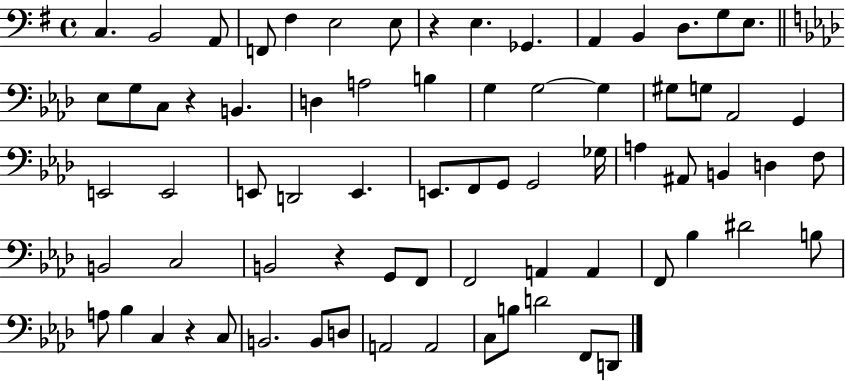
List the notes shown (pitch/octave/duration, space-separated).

C3/q. B2/h A2/e F2/e F#3/q E3/h E3/e R/q E3/q. Gb2/q. A2/q B2/q D3/e. G3/e E3/e. Eb3/e G3/e C3/e R/q B2/q. D3/q A3/h B3/q G3/q G3/h G3/q G#3/e G3/e Ab2/h G2/q E2/h E2/h E2/e D2/h E2/q. E2/e. F2/e G2/e G2/h Gb3/s A3/q A#2/e B2/q D3/q F3/e B2/h C3/h B2/h R/q G2/e F2/e F2/h A2/q A2/q F2/e Bb3/q D#4/h B3/e A3/e Bb3/q C3/q R/q C3/e B2/h. B2/e D3/e A2/h A2/h C3/e B3/e D4/h F2/e D2/e